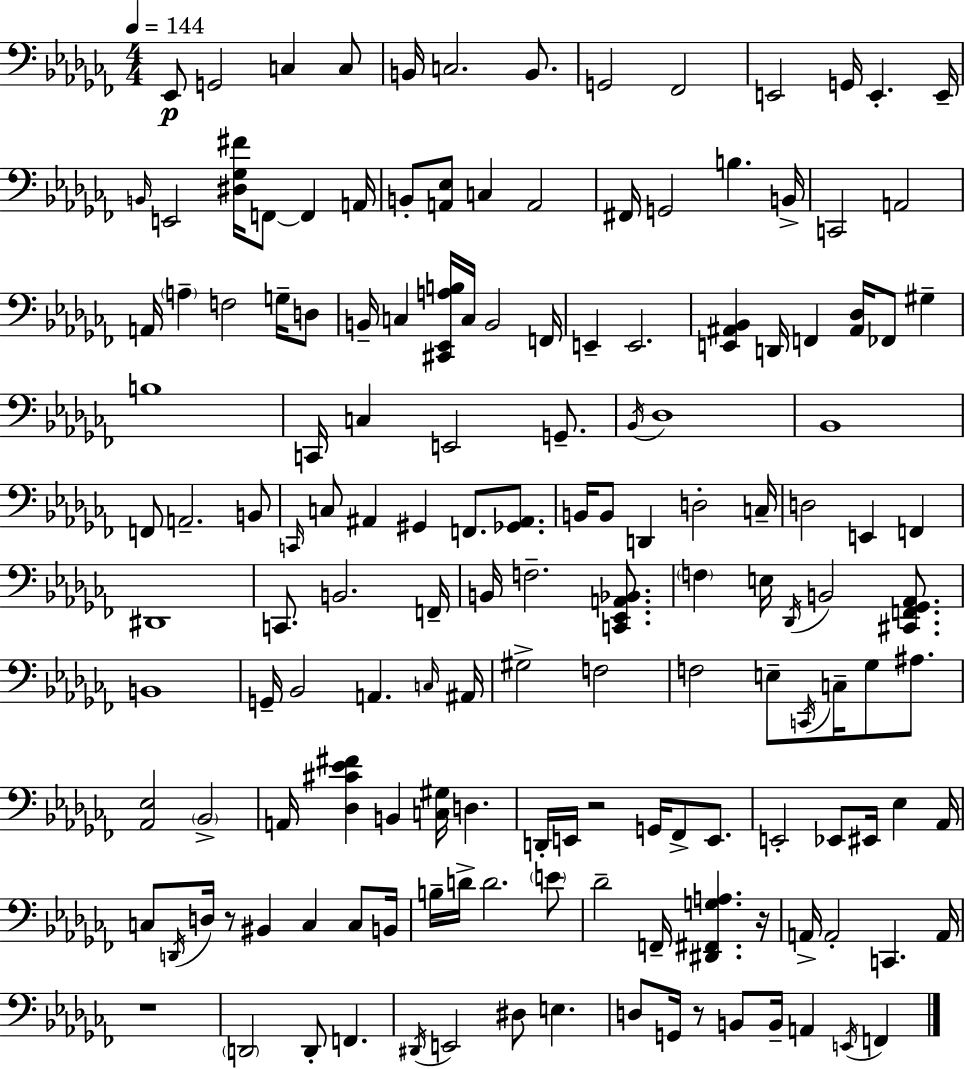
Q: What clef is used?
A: bass